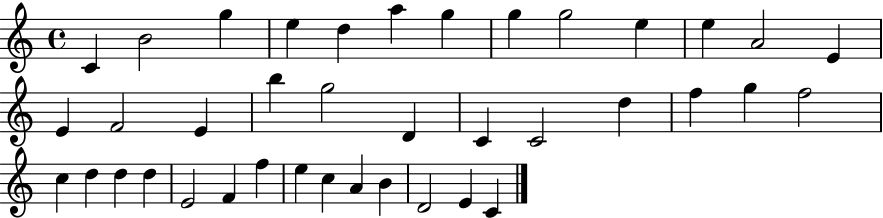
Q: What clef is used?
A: treble